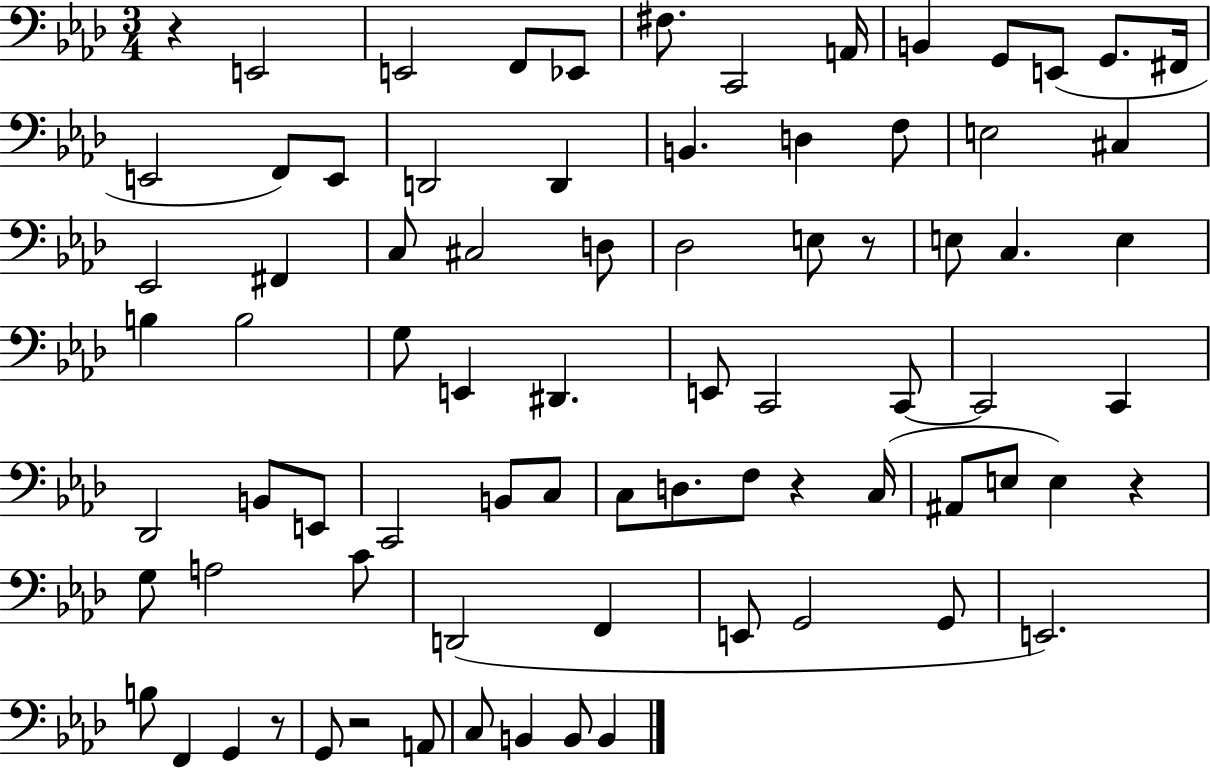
{
  \clef bass
  \numericTimeSignature
  \time 3/4
  \key aes \major
  r4 e,2 | e,2 f,8 ees,8 | fis8. c,2 a,16 | b,4 g,8 e,8( g,8. fis,16 | \break e,2 f,8) e,8 | d,2 d,4 | b,4. d4 f8 | e2 cis4 | \break ees,2 fis,4 | c8 cis2 d8 | des2 e8 r8 | e8 c4. e4 | \break b4 b2 | g8 e,4 dis,4. | e,8 c,2 c,8~ | c,2 c,4 | \break des,2 b,8 e,8 | c,2 b,8 c8 | c8 d8. f8 r4 c16( | ais,8 e8 e4) r4 | \break g8 a2 c'8 | d,2( f,4 | e,8 g,2 g,8 | e,2.) | \break b8 f,4 g,4 r8 | g,8 r2 a,8 | c8 b,4 b,8 b,4 | \bar "|."
}